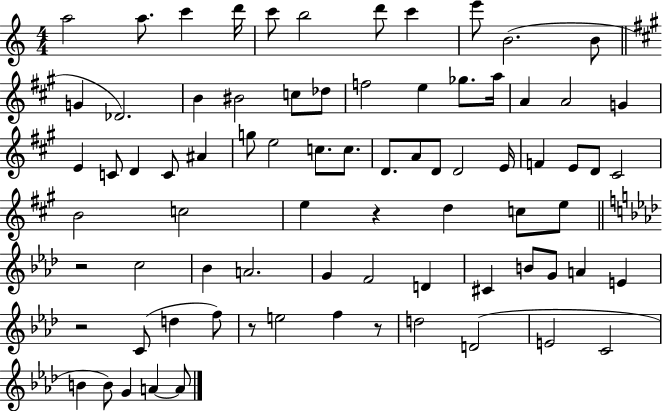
A5/h A5/e. C6/q D6/s C6/e B5/h D6/e C6/q E6/e B4/h. B4/e G4/q Db4/h. B4/q B#4/h C5/e Db5/e F5/h E5/q Gb5/e. A5/s A4/q A4/h G4/q E4/q C4/e D4/q C4/e A#4/q G5/e E5/h C5/e. C5/e. D4/e. A4/e D4/e D4/h E4/s F4/q E4/e D4/e C#4/h B4/h C5/h E5/q R/q D5/q C5/e E5/e R/h C5/h Bb4/q A4/h. G4/q F4/h D4/q C#4/q B4/e G4/e A4/q E4/q R/h C4/e D5/q F5/e R/e E5/h F5/q R/e D5/h D4/h E4/h C4/h B4/q B4/e G4/q A4/q A4/e